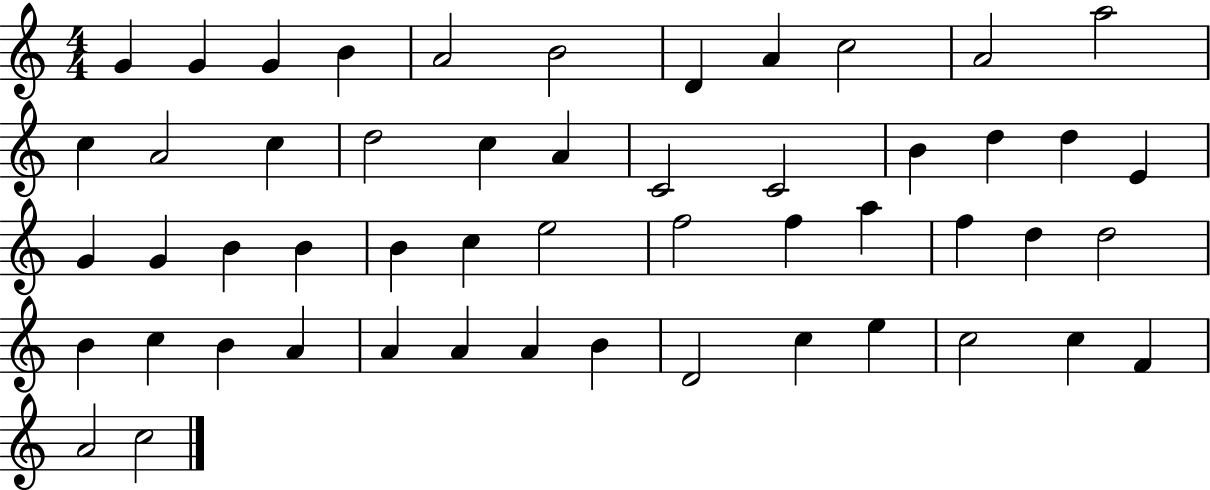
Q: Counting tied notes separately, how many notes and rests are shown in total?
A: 52